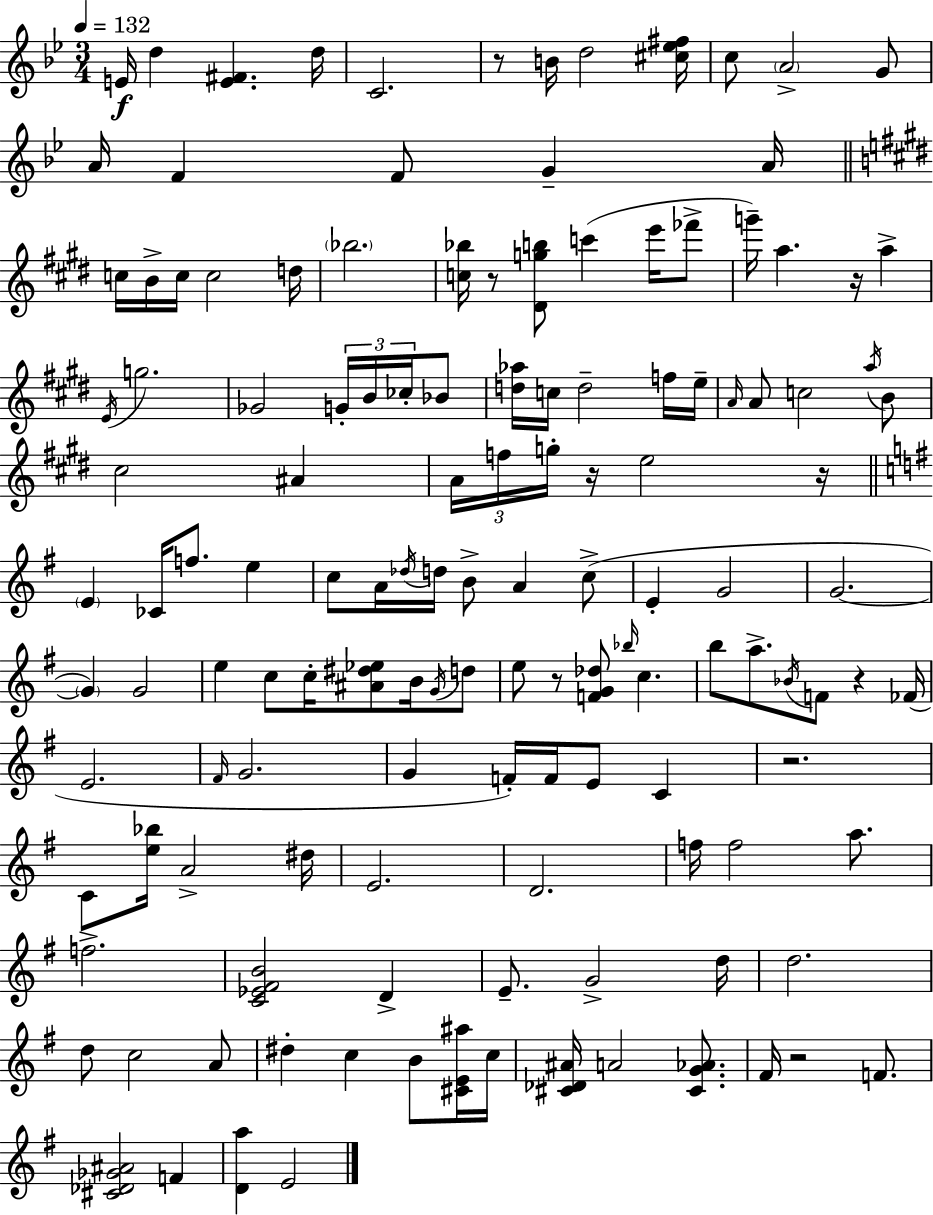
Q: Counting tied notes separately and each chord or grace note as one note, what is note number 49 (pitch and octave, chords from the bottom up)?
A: A#4